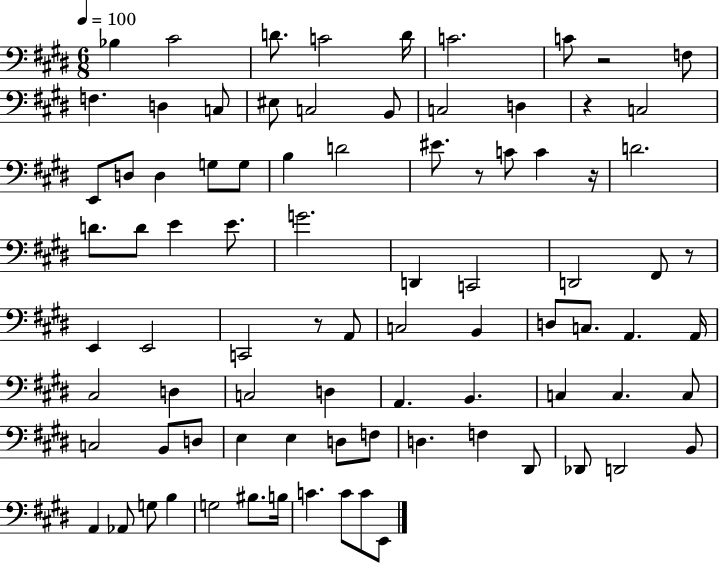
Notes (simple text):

Bb3/q C#4/h D4/e. C4/h D4/s C4/h. C4/e R/h F3/e F3/q. D3/q C3/e E#3/e C3/h B2/e C3/h D3/q R/q C3/h E2/e D3/e D3/q G3/e G3/e B3/q D4/h E#4/e. R/e C4/e C4/q R/s D4/h. D4/e. D4/e E4/q E4/e. G4/h. D2/q C2/h D2/h F#2/e R/e E2/q E2/h C2/h R/e A2/e C3/h B2/q D3/e C3/e. A2/q. A2/s C#3/h D3/q C3/h D3/q A2/q. B2/q. C3/q C3/q. C3/e C3/h B2/e D3/e E3/q E3/q D3/e F3/e D3/q. F3/q D#2/e Db2/e D2/h B2/e A2/q Ab2/e G3/e B3/q G3/h B#3/e. B3/s C4/q. C4/e C4/e E2/e